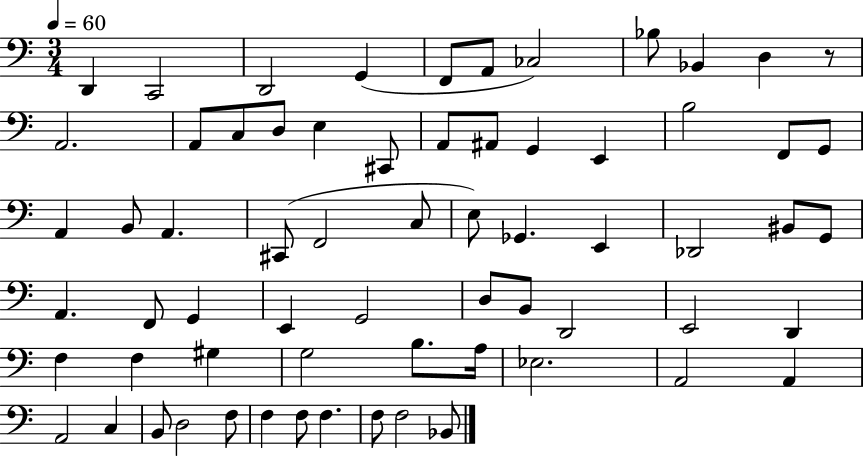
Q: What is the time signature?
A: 3/4